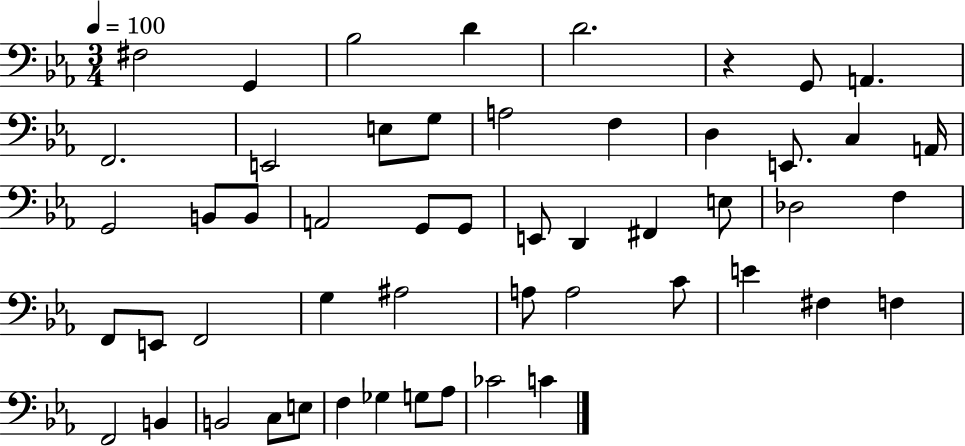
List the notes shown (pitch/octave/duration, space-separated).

F#3/h G2/q Bb3/h D4/q D4/h. R/q G2/e A2/q. F2/h. E2/h E3/e G3/e A3/h F3/q D3/q E2/e. C3/q A2/s G2/h B2/e B2/e A2/h G2/e G2/e E2/e D2/q F#2/q E3/e Db3/h F3/q F2/e E2/e F2/h G3/q A#3/h A3/e A3/h C4/e E4/q F#3/q F3/q F2/h B2/q B2/h C3/e E3/e F3/q Gb3/q G3/e Ab3/e Cb4/h C4/q